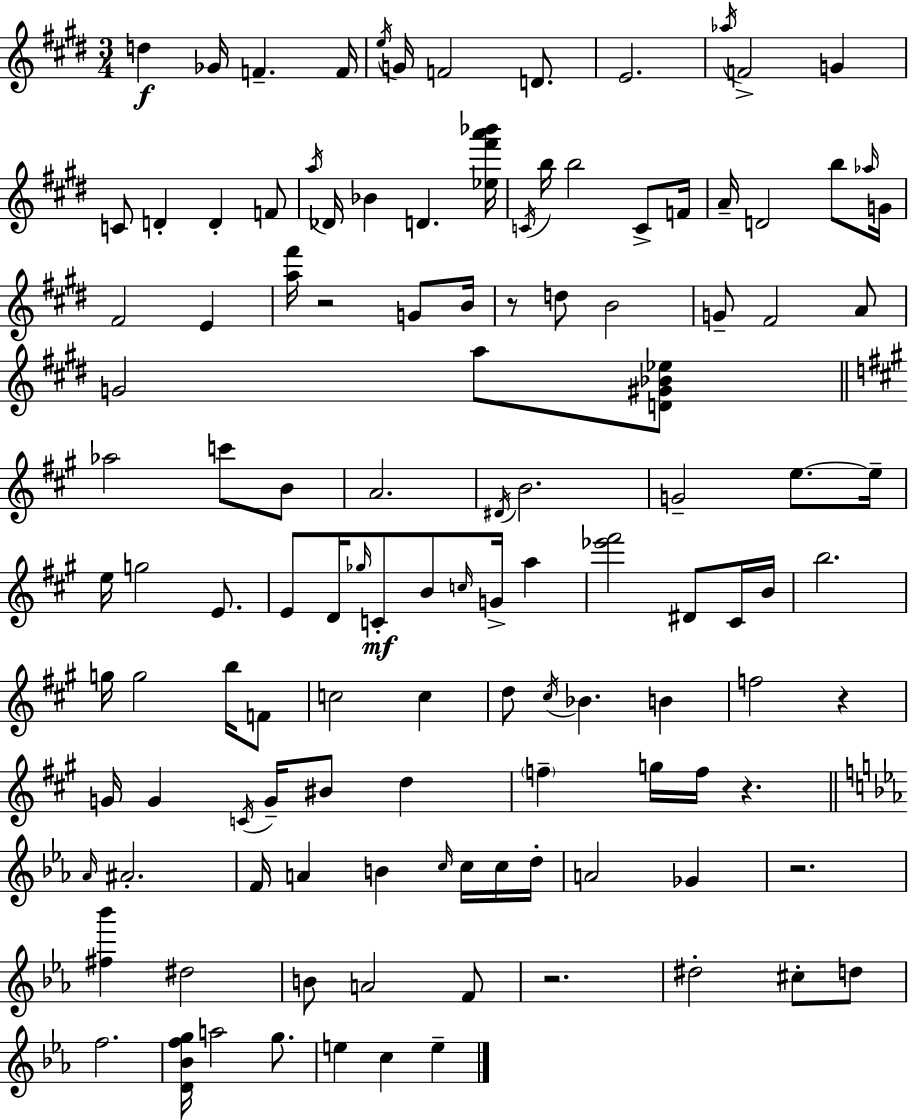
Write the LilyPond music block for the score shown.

{
  \clef treble
  \numericTimeSignature
  \time 3/4
  \key e \major
  d''4\f ges'16 f'4.-- f'16 | \acciaccatura { e''16 } g'16 f'2 d'8. | e'2. | \acciaccatura { aes''16 } f'2-> g'4 | \break c'8 d'4-. d'4-. f'8 | \acciaccatura { a''16 } des'16 bes'4 d'4. <ees'' fis''' a''' bes'''>16 | \acciaccatura { c'16 } b''16 b''2 c'8-> f'16 | a'16-- d'2 b''8 \grace { aes''16 } g'16 | \break fis'2 e'4 | <a'' fis'''>16 r2 g'8 b'16 | r8 d''8 b'2 | g'8-- fis'2 a'8 | \break g'2 a''8 <d' gis' bes' ees''>8 | \bar "||" \break \key a \major aes''2 c'''8 b'8 | a'2. | \acciaccatura { dis'16 } b'2. | g'2-- e''8.~ e''16-- | \break e''16 g''2 e'8. | e'8 d'16 \grace { ges''16 }\mf c'8-. b'8 \grace { c''16 } g'16-> a''4 | <ees''' fis'''>2 dis'8 cis'16 b'16 | b''2. | \break g''16 g''2 b''16 f'8 | c''2 c''4 | d''8 \acciaccatura { cis''16 } bes'4. b'4 | f''2 r4 | \break g'16 g'4 \acciaccatura { c'16 } g'16-- bis'8 d''4 | \parenthesize f''4-- g''16 f''16 r4. | \bar "||" \break \key c \minor \grace { aes'16 } ais'2.-. | f'16 a'4 b'4 \grace { c''16 } c''16 c''16 d''16-. | a'2 ges'4 | r2. | \break <fis'' bes'''>4 dis''2 | b'8 a'2 f'8 | r2. | dis''2-. cis''8-. d''8 | \break f''2. | <d' bes' f'' g''>16 a''2 g''8. | e''4 c''4 e''4-- | \bar "|."
}